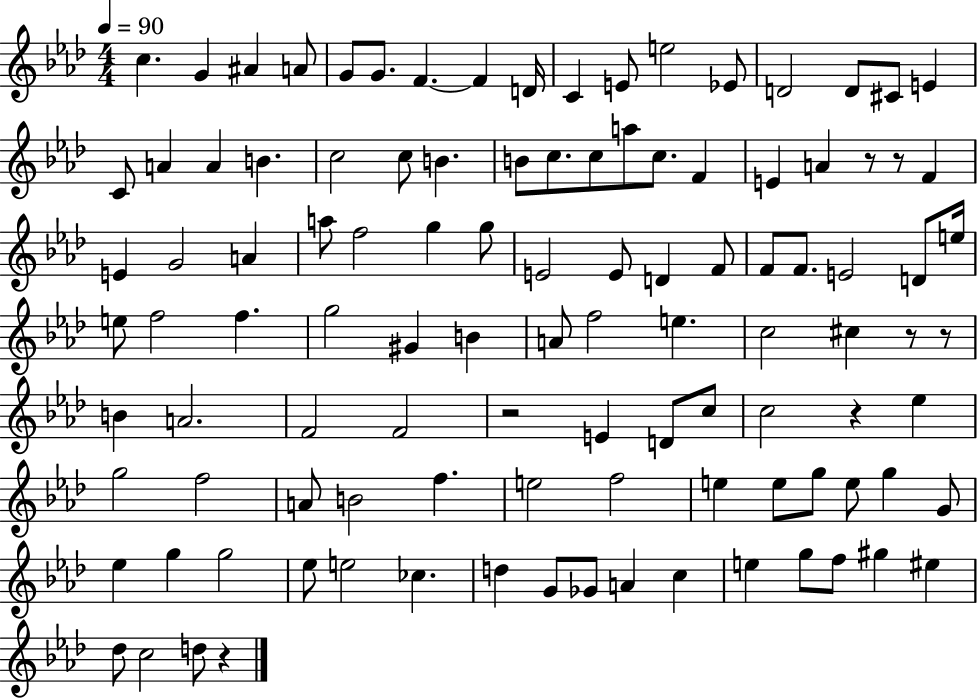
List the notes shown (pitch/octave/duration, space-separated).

C5/q. G4/q A#4/q A4/e G4/e G4/e. F4/q. F4/q D4/s C4/q E4/e E5/h Eb4/e D4/h D4/e C#4/e E4/q C4/e A4/q A4/q B4/q. C5/h C5/e B4/q. B4/e C5/e. C5/e A5/e C5/e. F4/q E4/q A4/q R/e R/e F4/q E4/q G4/h A4/q A5/e F5/h G5/q G5/e E4/h E4/e D4/q F4/e F4/e F4/e. E4/h D4/e E5/s E5/e F5/h F5/q. G5/h G#4/q B4/q A4/e F5/h E5/q. C5/h C#5/q R/e R/e B4/q A4/h. F4/h F4/h R/h E4/q D4/e C5/e C5/h R/q Eb5/q G5/h F5/h A4/e B4/h F5/q. E5/h F5/h E5/q E5/e G5/e E5/e G5/q G4/e Eb5/q G5/q G5/h Eb5/e E5/h Cb5/q. D5/q G4/e Gb4/e A4/q C5/q E5/q G5/e F5/e G#5/q E#5/q Db5/e C5/h D5/e R/q